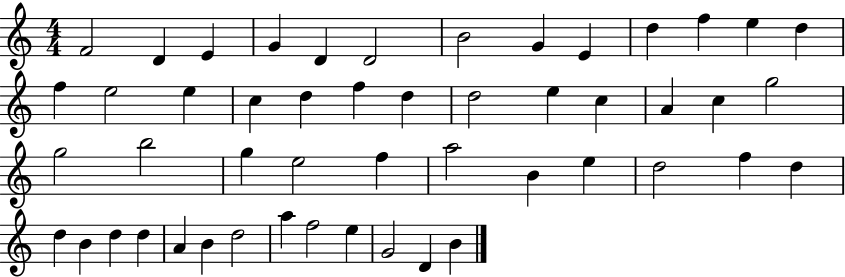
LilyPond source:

{
  \clef treble
  \numericTimeSignature
  \time 4/4
  \key c \major
  f'2 d'4 e'4 | g'4 d'4 d'2 | b'2 g'4 e'4 | d''4 f''4 e''4 d''4 | \break f''4 e''2 e''4 | c''4 d''4 f''4 d''4 | d''2 e''4 c''4 | a'4 c''4 g''2 | \break g''2 b''2 | g''4 e''2 f''4 | a''2 b'4 e''4 | d''2 f''4 d''4 | \break d''4 b'4 d''4 d''4 | a'4 b'4 d''2 | a''4 f''2 e''4 | g'2 d'4 b'4 | \break \bar "|."
}